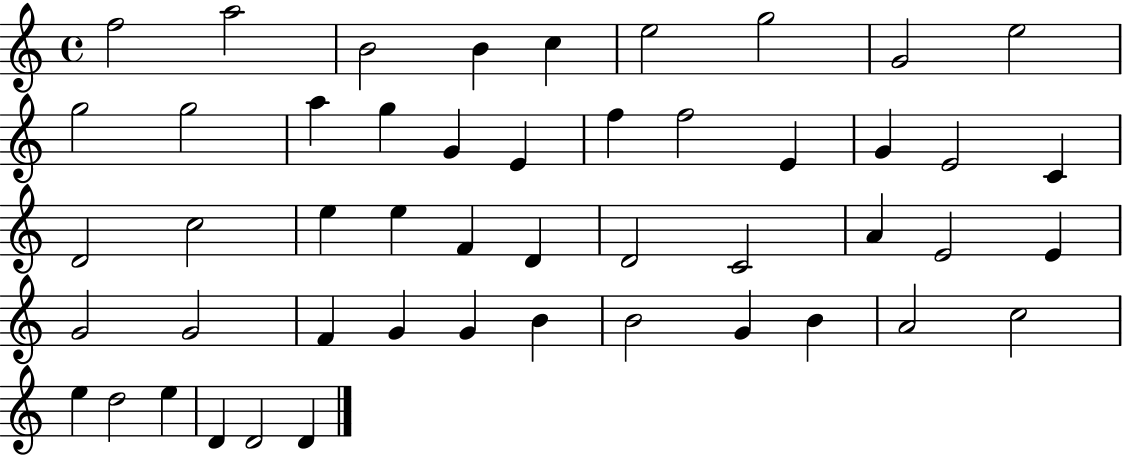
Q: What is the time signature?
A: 4/4